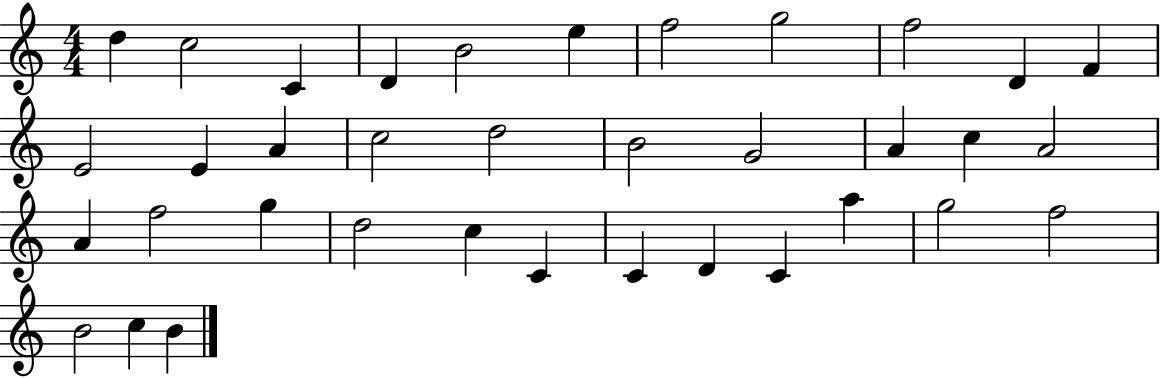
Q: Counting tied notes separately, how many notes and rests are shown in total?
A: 36